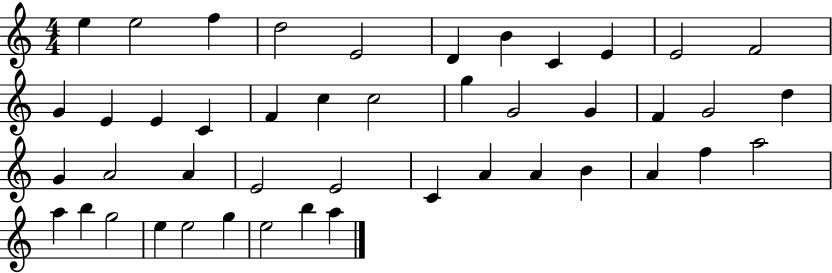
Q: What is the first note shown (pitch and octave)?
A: E5